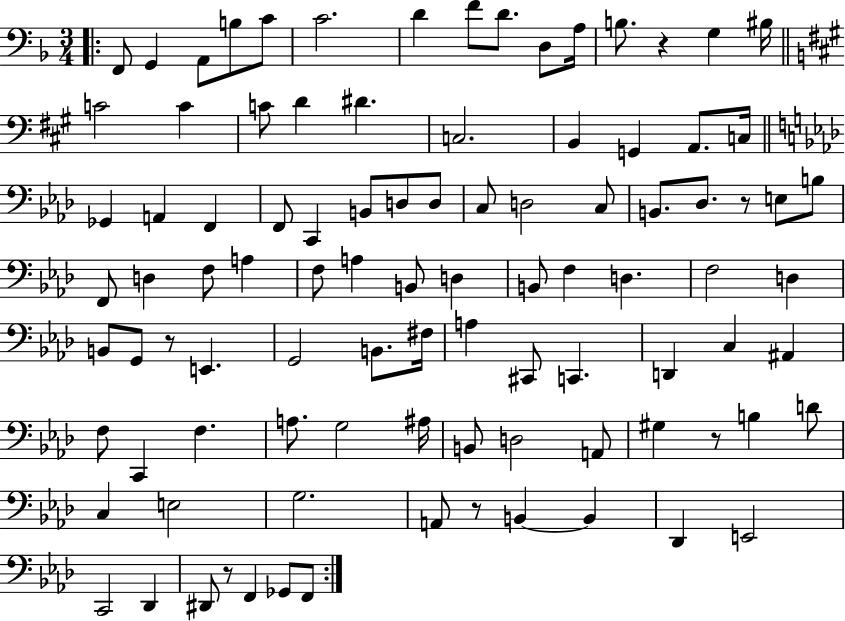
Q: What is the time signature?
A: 3/4